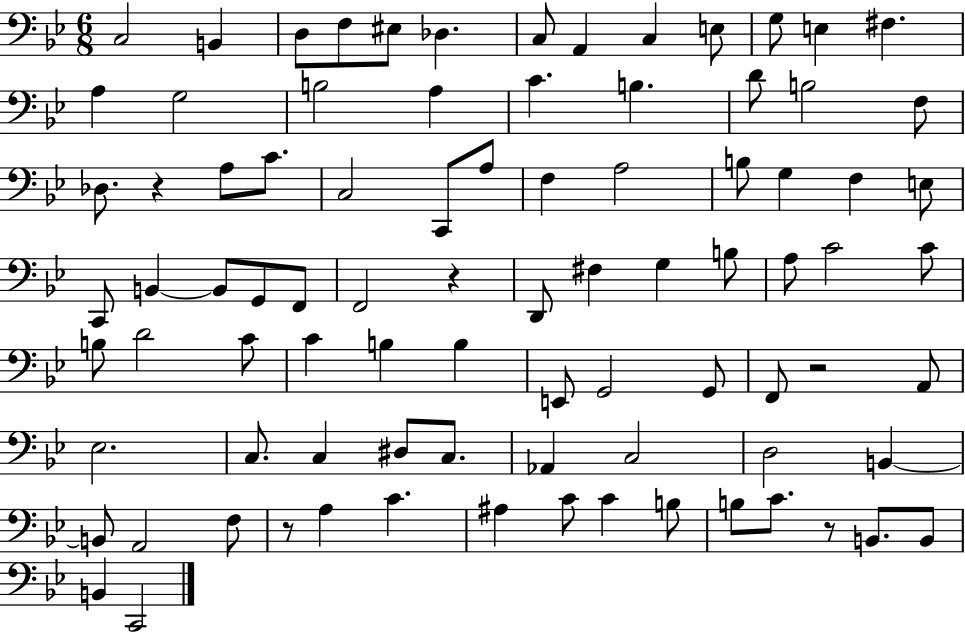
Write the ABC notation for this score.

X:1
T:
M:6/8
L:1/8
K:Bb clef=bass
C,4 =B,,2 | D, F, ^E, _D,3 | C, A,,2 C,2 =E, | G, =E,2 ^F,3 |
A,2 G,4 | =B,4 A,2 | C3 =B,3 | D =B,4 F, |
_D,3/2 z2 A, C3/2 | C,4 C,, A, | F,2 A,4 | =B, G,2 F,2 =E, |
C,, =B,,2- =B,, G,, F,, | F,,4 z2 | D,, ^F,2 G,2 =B, | A, C4 C |
=B, D4 C | C2 =B,2 =B,2 | =E,, G,,4 G,, | F,, z4 A,, |
E,6 | C,3/2 C,2 ^D, C,3/2 | _A,,2 C,4 | D,4 =B,,2- |
=B,, A,,4 F, | z A,2 C3 | ^A,2 C C2 =B, | =B, C3/2 z =B,,3/2 =B,, |
=B,,2 C,,4 |]